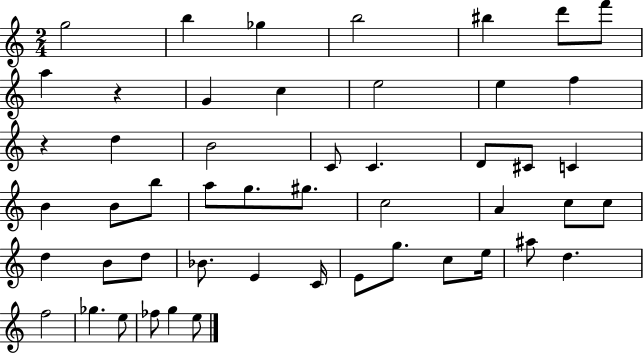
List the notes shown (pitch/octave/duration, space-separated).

G5/h B5/q Gb5/q B5/h B#5/q D6/e F6/e A5/q R/q G4/q C5/q E5/h E5/q F5/q R/q D5/q B4/h C4/e C4/q. D4/e C#4/e C4/q B4/q B4/e B5/e A5/e G5/e. G#5/e. C5/h A4/q C5/e C5/e D5/q B4/e D5/e Bb4/e. E4/q C4/s E4/e G5/e. C5/e E5/s A#5/e D5/q. F5/h Gb5/q. E5/e Fb5/e G5/q E5/e